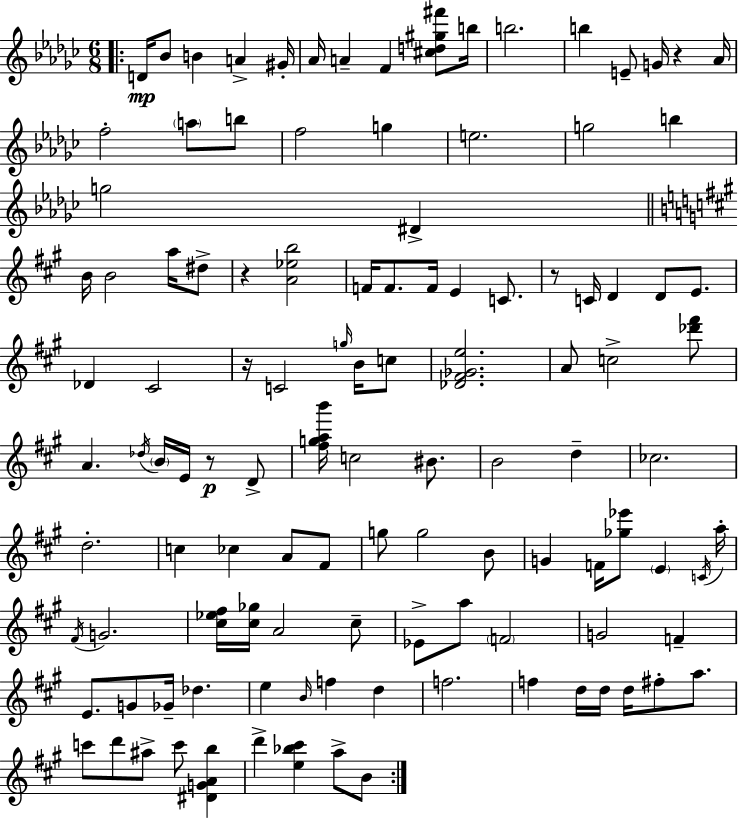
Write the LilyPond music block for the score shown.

{
  \clef treble
  \numericTimeSignature
  \time 6/8
  \key ees \minor
  \repeat volta 2 { \bar ".|:" d'16\mp bes'8 b'4 a'4-> gis'16-. | aes'16 a'4-- f'4 <cis'' d'' gis'' fis'''>8 b''16 | b''2. | b''4 e'8-- g'16 r4 aes'16 | \break f''2-. \parenthesize a''8 b''8 | f''2 g''4 | e''2. | g''2 b''4 | \break g''2 dis'4-> | \bar "||" \break \key a \major b'16 b'2 a''16 dis''8-> | r4 <a' ees'' b''>2 | f'16 f'8. f'16 e'4 c'8. | r8 c'16 d'4 d'8 e'8. | \break des'4 cis'2 | r16 c'2 \grace { g''16 } b'16 c''8 | <des' fis' ges' e''>2. | a'8 c''2-> <des''' fis'''>8 | \break a'4. \acciaccatura { des''16 } \parenthesize b'16 e'16 r8\p d'8-> | <fis'' g'' a'' b'''>16 c''2 bis'8. | b'2 d''4-- | ces''2. | \break d''2.-. | c''4 ces''4 a'8 fis'8 | g''8 g''2 b'8 | g'4 f'16 <ges'' ees'''>8 \parenthesize e'4 \acciaccatura { c'16 } a''16-. | \break \acciaccatura { fis'16 } g'2. | <cis'' ees'' fis''>16 <cis'' ges''>16 a'2 cis''8-- | ees'8-> a''8 \parenthesize f'2 | g'2 f'4-- | \break e'8. g'8 ges'16-- des''4. | e''4 \grace { b'16 } f''4 d''4 | f''2. | f''4 d''16 d''16 d''16 fis''8-. a''8. | \break c'''8 d'''8 ais''8-> c'''8 <dis' g' a' b''>4 | d'''4-> <e'' bes'' cis'''>4 a''8-> b'8 | }
}